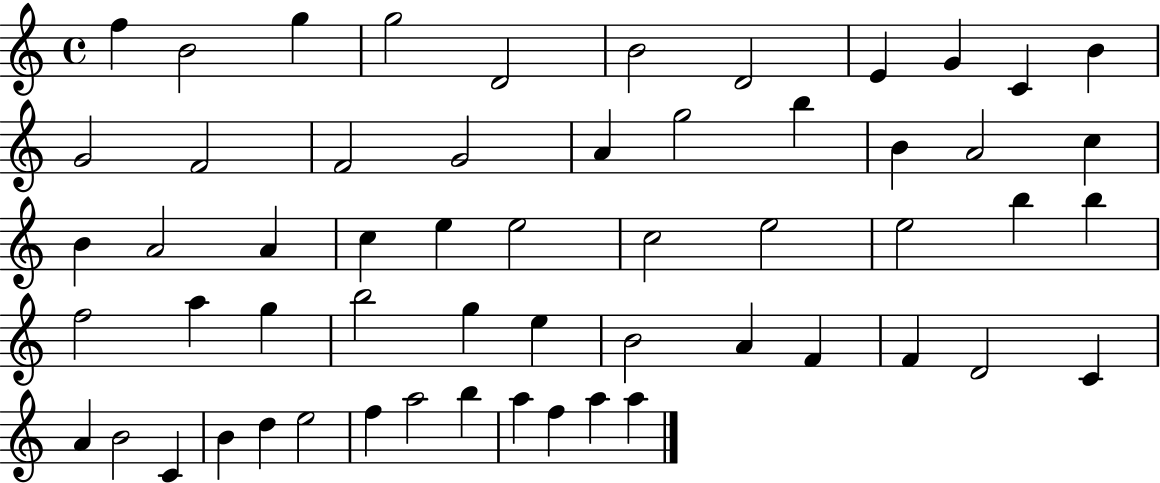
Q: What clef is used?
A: treble